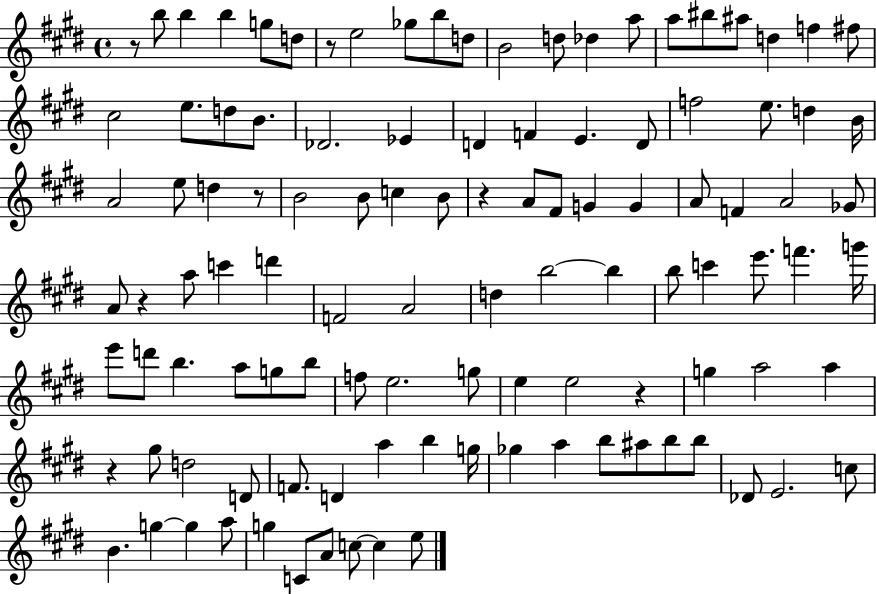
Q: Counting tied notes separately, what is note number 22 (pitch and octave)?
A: D5